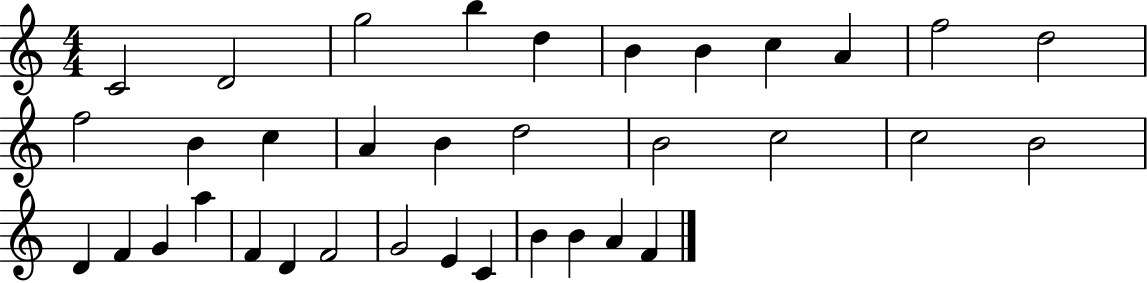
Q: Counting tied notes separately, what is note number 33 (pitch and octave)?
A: B4